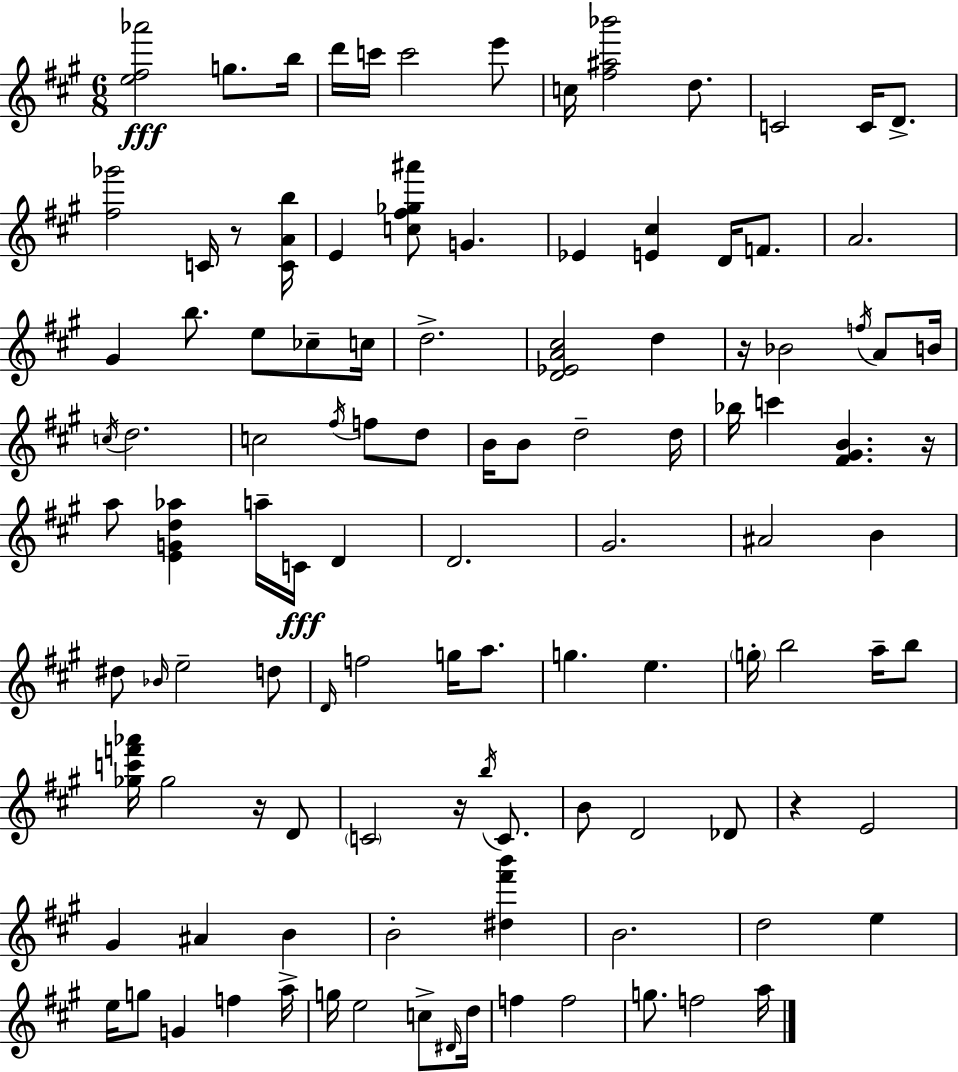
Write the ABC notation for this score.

X:1
T:
M:6/8
L:1/8
K:A
!fff![ef_a']4 =g3/2 b/2 | d'/2 =c'/2 =c'4 e' | =c/2 [f^a_b']4 d3/2 | =C4 =C/2 !accent!D3/2 |
[f_g']4 =C/2 z [=CAb]/2 | E2 [=cf_g^a'] =G3 | _E2 [=Ec]2 D/2 =F3/2 | A6 |
G2 b3/2 e !tenuto!_c =c/2 | !accent!d6 | [D_EAc]4 d2 | z/2 _B4 {/=f/2} A =B/2 |
{/=c/2} d6 | =c4 {/f/2} =f d | B/2 B !tenuto!d4 d/2 | _b/2 =c'2 [FG=B]3 z/2 |
a [E=Gd_a]2 !tenuto!=a/2 !fff!=C/2 D2 | D6 | G6 | ^A4 B2 |
^d {_B/2} !tenuto!e4 =d | {D/2} =f4 =g/2 a3/2 | =g3 e3 | .=g/2 b4 !tenuto!a/2 b |
[_g=c'=f'_a']/2 _g4 z/2 D | =C4 z/2 {/b/2} =C3/2 | B D4 _D | z2 E4 |
G2 ^A2 B2 | .B4 [^df'b']2 | B6 | d4 e2 |
e/2 =g =G2 =f2 !accent!a/2 | =g/2 e4 !accent!=c {^D/2} =d/2 | =f2 =f4 | =g3/2 =f4 a/2 |]